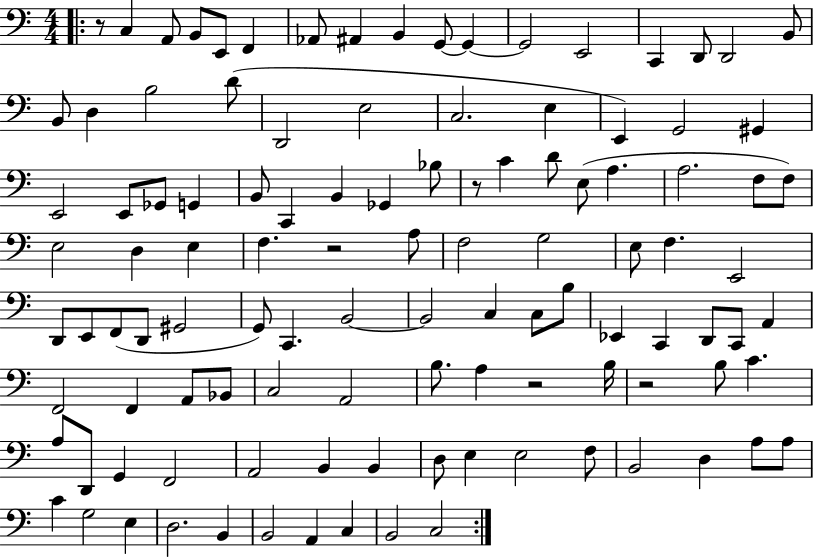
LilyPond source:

{
  \clef bass
  \numericTimeSignature
  \time 4/4
  \key c \major
  \repeat volta 2 { \bar ".|:" r8 c4 a,8 b,8 e,8 f,4 | aes,8 ais,4 b,4 g,8~ g,4~ | g,2 e,2 | c,4 d,8 d,2 b,8 | \break b,8 d4 b2 d'8( | d,2 e2 | c2. e4 | e,4) g,2 gis,4 | \break e,2 e,8 ges,8 g,4 | b,8 c,4 b,4 ges,4 bes8 | r8 c'4 d'8 e8( a4. | a2. f8 f8) | \break e2 d4 e4 | f4. r2 a8 | f2 g2 | e8 f4. e,2 | \break d,8 e,8 f,8( d,8 gis,2 | g,8) c,4. b,2~ | b,2 c4 c8 b8 | ees,4 c,4 d,8 c,8 a,4 | \break f,2 f,4 a,8 bes,8 | c2 a,2 | b8. a4 r2 b16 | r2 b8 c'4. | \break a8 d,8 g,4 f,2 | a,2 b,4 b,4 | d8 e4 e2 f8 | b,2 d4 a8 a8 | \break c'4 g2 e4 | d2. b,4 | b,2 a,4 c4 | b,2 c2 | \break }
}